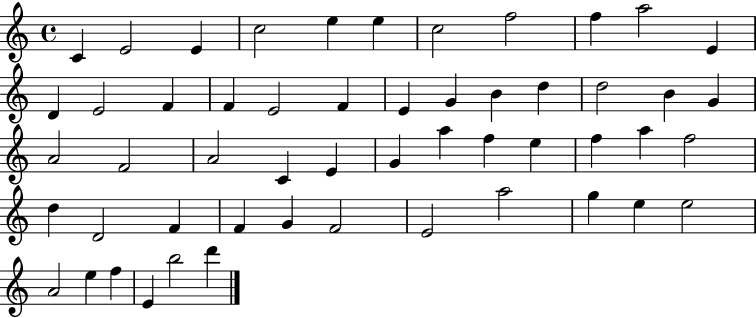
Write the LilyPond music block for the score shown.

{
  \clef treble
  \time 4/4
  \defaultTimeSignature
  \key c \major
  c'4 e'2 e'4 | c''2 e''4 e''4 | c''2 f''2 | f''4 a''2 e'4 | \break d'4 e'2 f'4 | f'4 e'2 f'4 | e'4 g'4 b'4 d''4 | d''2 b'4 g'4 | \break a'2 f'2 | a'2 c'4 e'4 | g'4 a''4 f''4 e''4 | f''4 a''4 f''2 | \break d''4 d'2 f'4 | f'4 g'4 f'2 | e'2 a''2 | g''4 e''4 e''2 | \break a'2 e''4 f''4 | e'4 b''2 d'''4 | \bar "|."
}